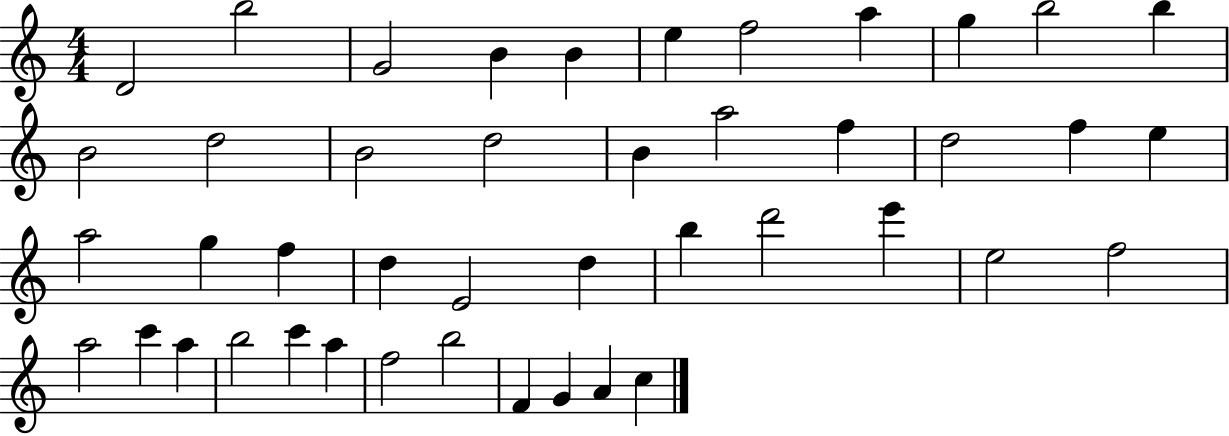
{
  \clef treble
  \numericTimeSignature
  \time 4/4
  \key c \major
  d'2 b''2 | g'2 b'4 b'4 | e''4 f''2 a''4 | g''4 b''2 b''4 | \break b'2 d''2 | b'2 d''2 | b'4 a''2 f''4 | d''2 f''4 e''4 | \break a''2 g''4 f''4 | d''4 e'2 d''4 | b''4 d'''2 e'''4 | e''2 f''2 | \break a''2 c'''4 a''4 | b''2 c'''4 a''4 | f''2 b''2 | f'4 g'4 a'4 c''4 | \break \bar "|."
}